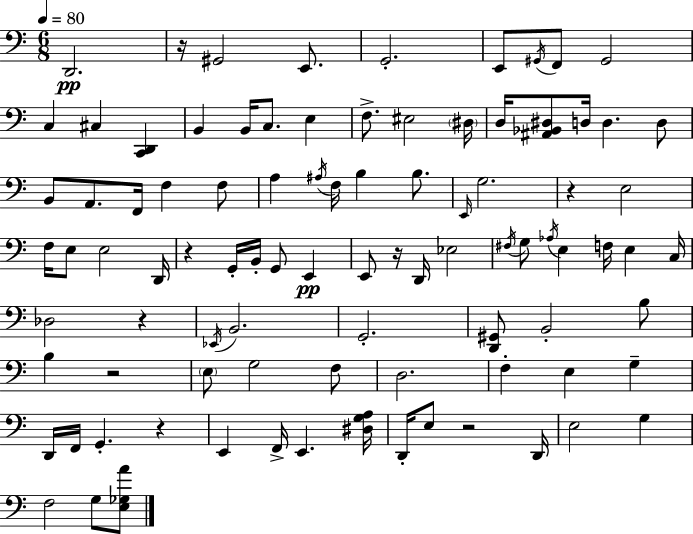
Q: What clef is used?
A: bass